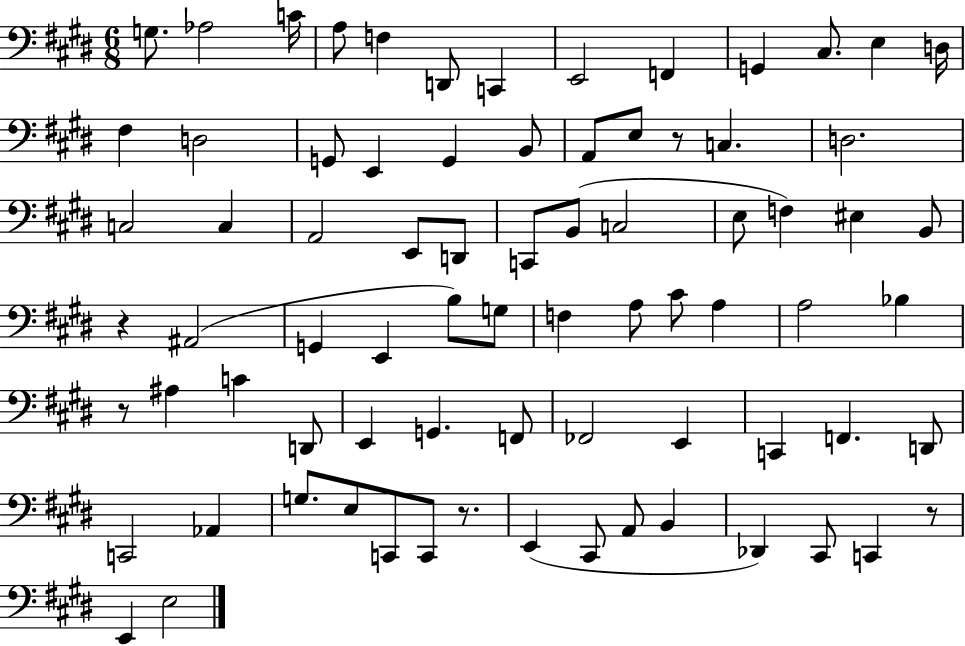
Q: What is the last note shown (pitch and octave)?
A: E3